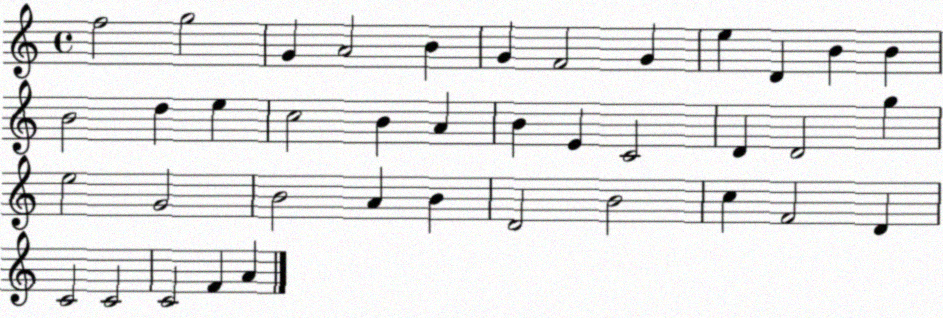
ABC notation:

X:1
T:
M:C
L:1/8
K:C
f4 g4 | G2 A4 B2 | G2 F4 G2 | e2 D2 B2 B2 |
B4 d2 e2 | c4 B2 A2 | B2 E2 C4 | D2 D4 g2 |
e4 G4 | B4 A2 B2 | D4 B4 | c2 F4 D2 |
C4 C4 | C4 F2 A2 |]